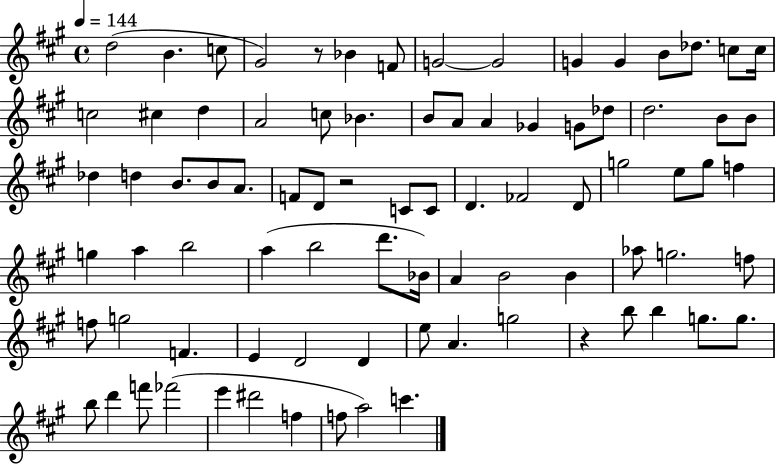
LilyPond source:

{
  \clef treble
  \time 4/4
  \defaultTimeSignature
  \key a \major
  \tempo 4 = 144
  d''2( b'4. c''8 | gis'2) r8 bes'4 f'8 | g'2~ g'2 | g'4 g'4 b'8 des''8. c''8 c''16 | \break c''2 cis''4 d''4 | a'2 c''8 bes'4. | b'8 a'8 a'4 ges'4 g'8 des''8 | d''2. b'8 b'8 | \break des''4 d''4 b'8. b'8 a'8. | f'8 d'8 r2 c'8 c'8 | d'4. fes'2 d'8 | g''2 e''8 g''8 f''4 | \break g''4 a''4 b''2 | a''4( b''2 d'''8. bes'16) | a'4 b'2 b'4 | aes''8 g''2. f''8 | \break f''8 g''2 f'4. | e'4 d'2 d'4 | e''8 a'4. g''2 | r4 b''8 b''4 g''8. g''8. | \break b''8 d'''4 f'''8 fes'''2( | e'''4 dis'''2 f''4 | f''8 a''2) c'''4. | \bar "|."
}